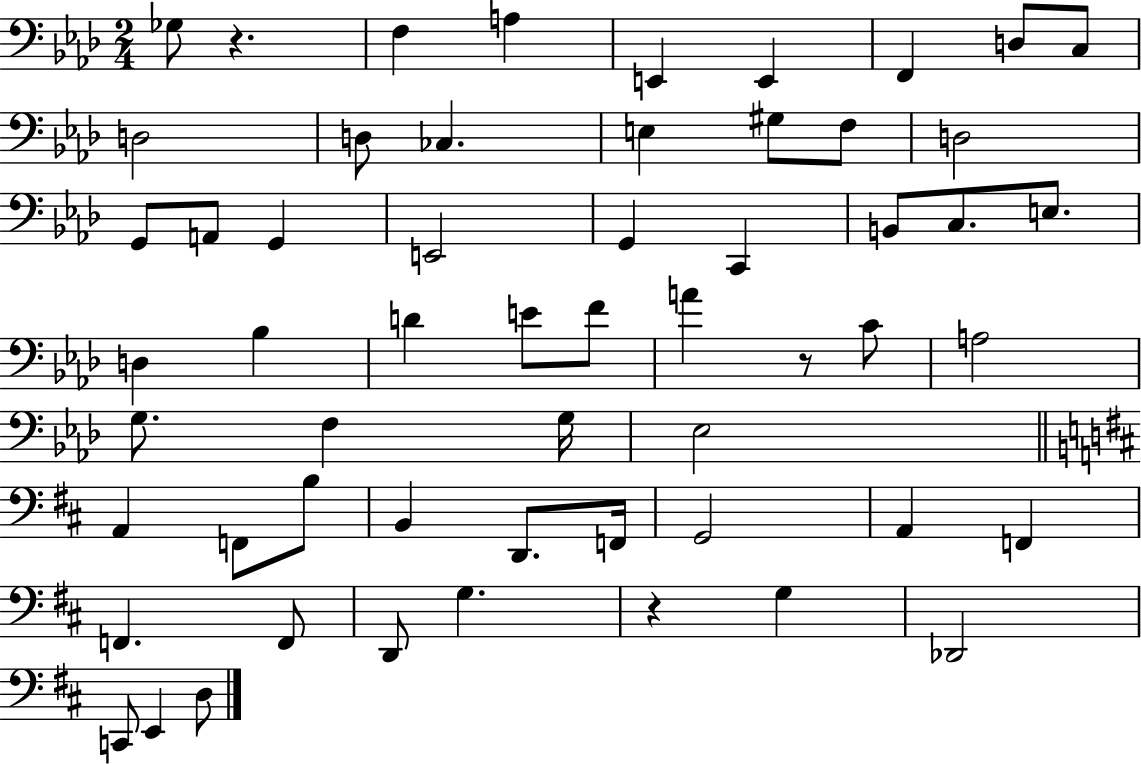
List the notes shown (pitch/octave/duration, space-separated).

Gb3/e R/q. F3/q A3/q E2/q E2/q F2/q D3/e C3/e D3/h D3/e Cb3/q. E3/q G#3/e F3/e D3/h G2/e A2/e G2/q E2/h G2/q C2/q B2/e C3/e. E3/e. D3/q Bb3/q D4/q E4/e F4/e A4/q R/e C4/e A3/h G3/e. F3/q G3/s Eb3/h A2/q F2/e B3/e B2/q D2/e. F2/s G2/h A2/q F2/q F2/q. F2/e D2/e G3/q. R/q G3/q Db2/h C2/e E2/q D3/e